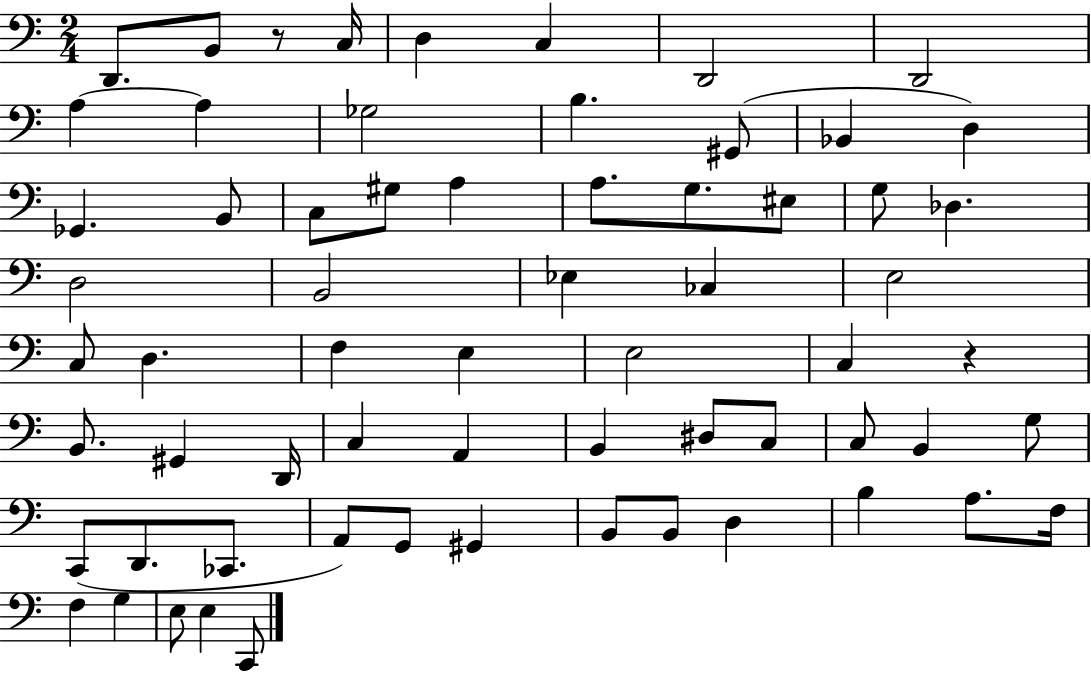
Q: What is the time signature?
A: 2/4